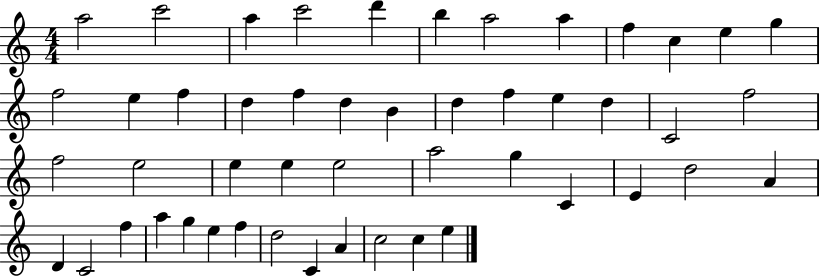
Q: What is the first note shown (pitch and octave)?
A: A5